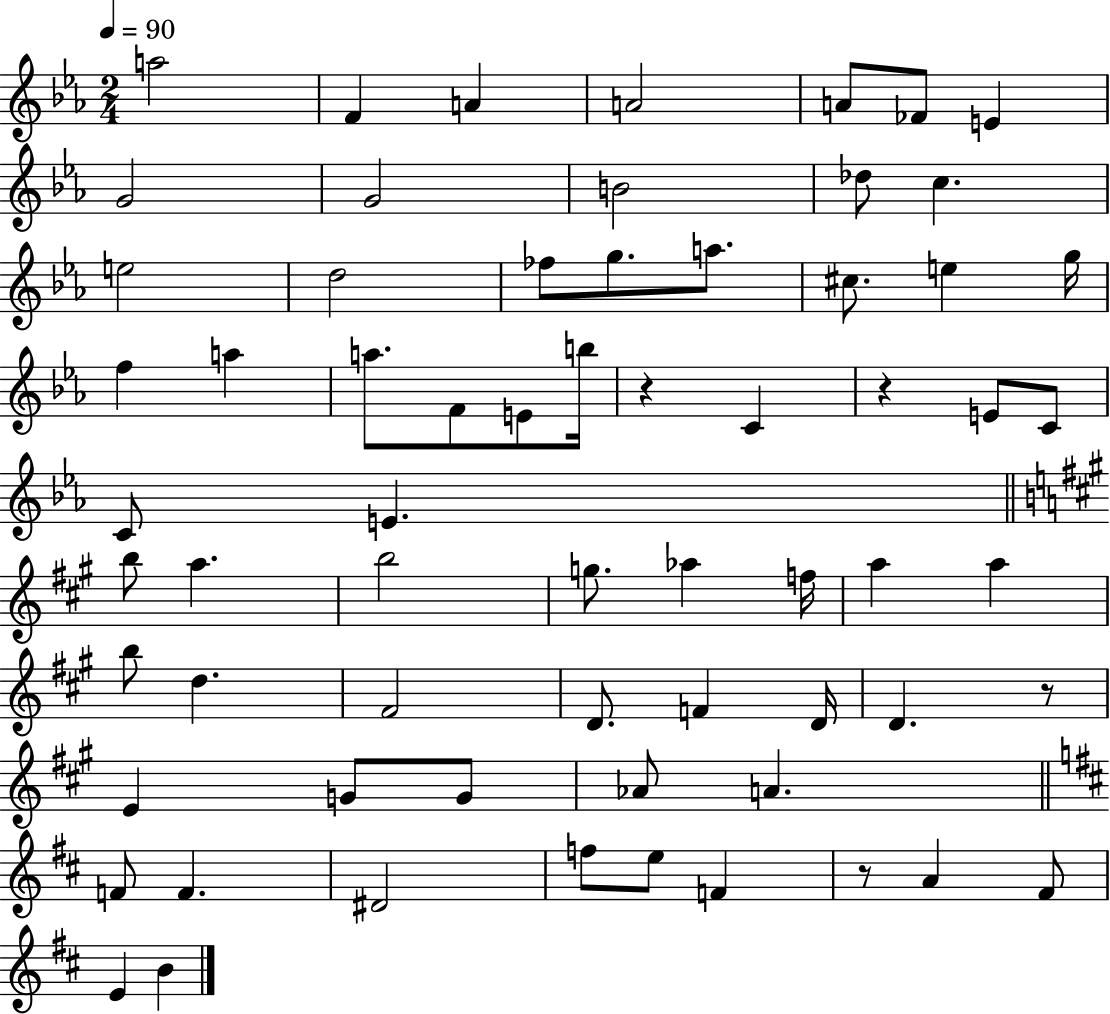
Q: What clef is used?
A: treble